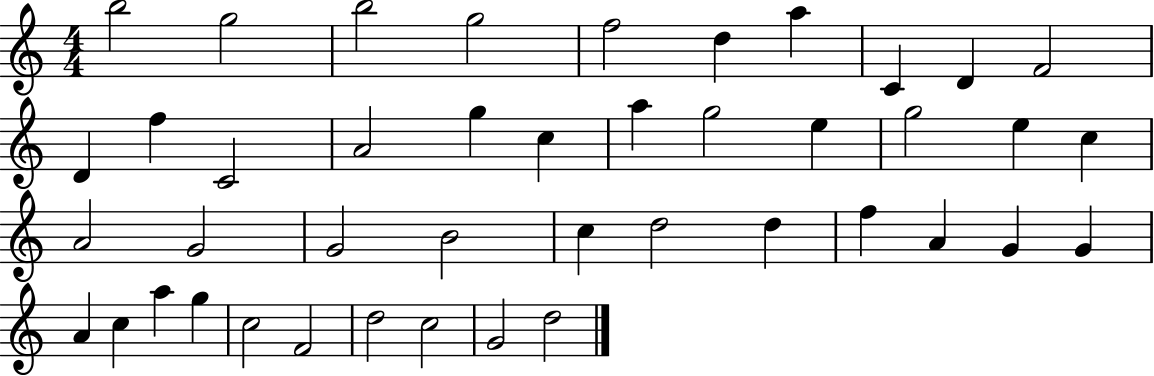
X:1
T:
M:4/4
L:1/8
K:C
b4 g4 | b4 g4 | f4 d2 a2 | C2 D2 F4 |
D2 f2 C4 | A4 g2 c2 | a2 g4 e2 | g4 e2 c2 |
A4 G4 | G4 B4 | c2 d4 d2 | f2 A2 G2 G2 |
A2 c2 a2 g2 | c4 F4 | d4 c4 | G4 d4 |]